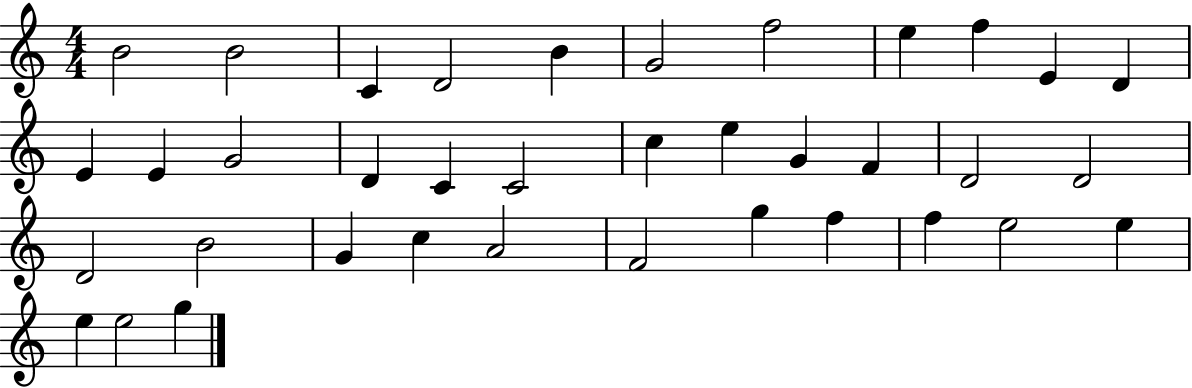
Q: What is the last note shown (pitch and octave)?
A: G5